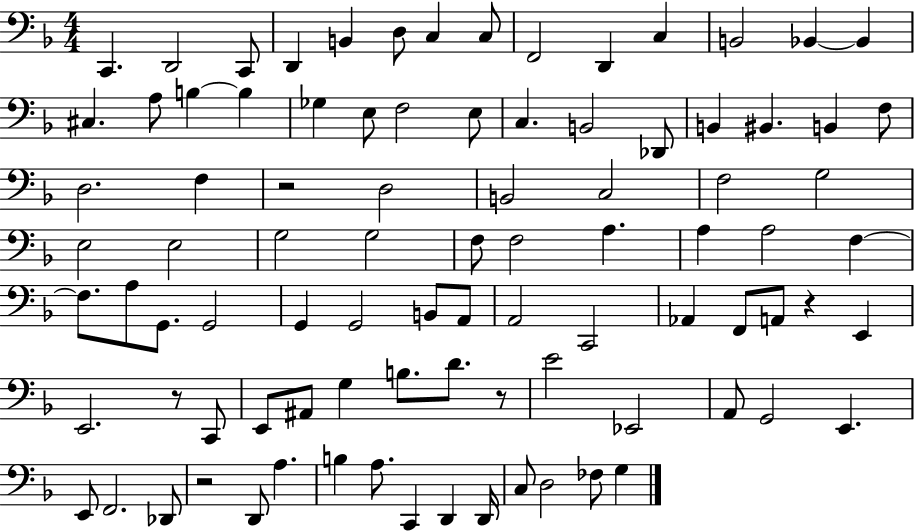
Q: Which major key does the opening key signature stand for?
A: F major